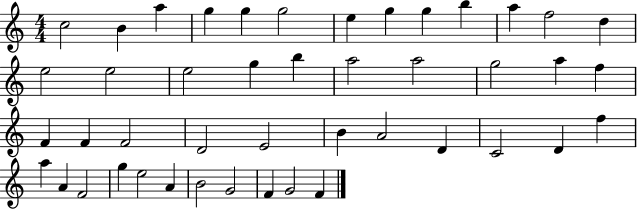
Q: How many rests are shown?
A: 0